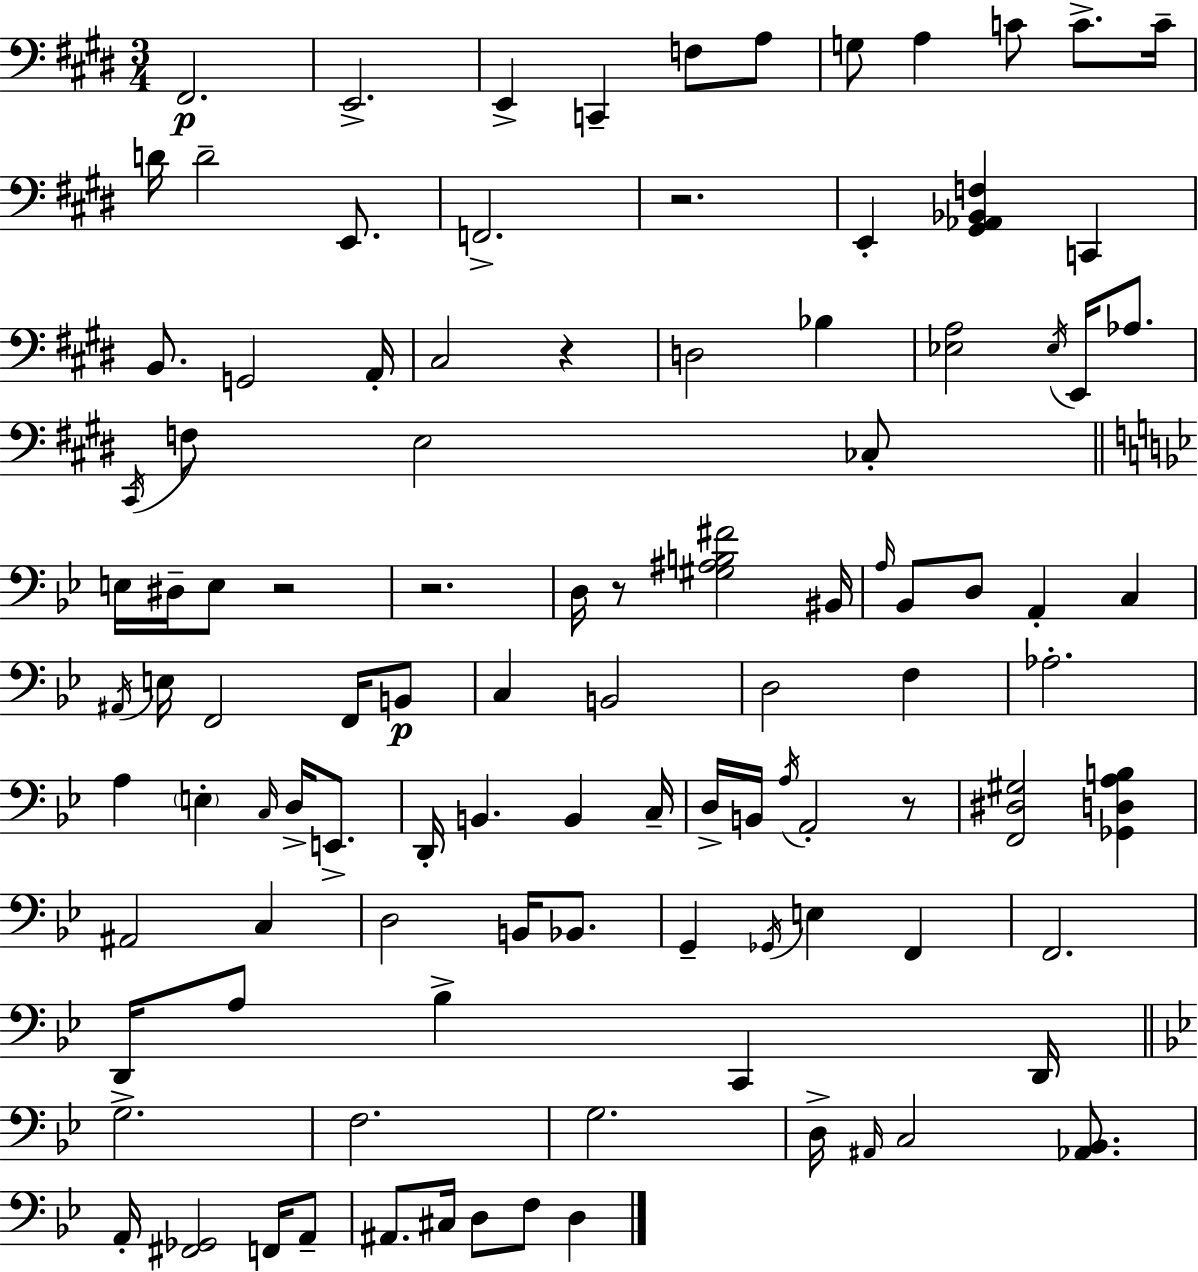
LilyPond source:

{
  \clef bass
  \numericTimeSignature
  \time 3/4
  \key e \major
  fis,2.\p | e,2.-> | e,4-> c,4-- f8 a8 | g8 a4 c'8 c'8.-> c'16-- | \break d'16 d'2-- e,8. | f,2.-> | r2. | e,4-. <gis, aes, bes, f>4 c,4 | \break b,8. g,2 a,16-. | cis2 r4 | d2 bes4 | <ees a>2 \acciaccatura { ees16 } e,16 aes8. | \break \acciaccatura { cis,16 } f8 e2 ces8-. | \bar "||" \break \key bes \major e16 dis16-- e8 r2 | r2. | d16 r8 <gis ais b fis'>2 bis,16 | \grace { a16 } bes,8 d8 a,4-. c4 | \break \acciaccatura { ais,16 } e16 f,2 f,16 b,8\p | c4 b,2 | d2 f4 | aes2.-. | \break a4 \parenthesize e4-. \grace { c16 } d16-> e,8.-> | d,16-. b,4. b,4 c16-- | d16-> b,16 \acciaccatura { a16 } a,2-. r8 | <f, dis gis>2 <ges, d a b>4 | \break ais,2 c4 | d2 b,16 bes,8. | g,4-- \acciaccatura { ges,16 } e4 f,4 | f,2. | \break d,16 a8 bes4-> c,4 d,16 | \bar "||" \break \key bes \major g2.-> | f2. | g2. | d16-> \grace { ais,16 } c2 <aes, bes,>8. | \break a,16-. <fis, ges,>2 f,16 a,8-- | ais,8. cis16 d8 f8 d4 | \bar "|."
}